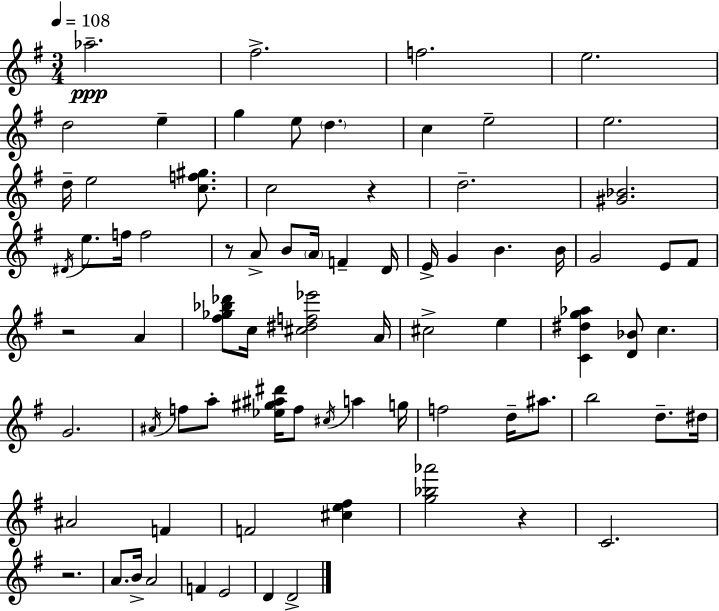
{
  \clef treble
  \numericTimeSignature
  \time 3/4
  \key g \major
  \tempo 4 = 108
  aes''2.--\ppp | fis''2.-> | f''2. | e''2. | \break d''2 e''4-- | g''4 e''8 \parenthesize d''4. | c''4 e''2-- | e''2. | \break d''16-- e''2 <c'' f'' gis''>8. | c''2 r4 | d''2.-- | <gis' bes'>2. | \break \acciaccatura { dis'16 } e''8. f''16 f''2 | r8 a'8-> b'8 \parenthesize a'16 f'4-- d'16 | e'16-> g'4 b'4. b'16 | g'2 e'8 fis'8 | \break r2 a'4 | <fis'' ges'' bes'' des'''>8 c''16 <cis'' dis'' f'' ees'''>2 a'16 | cis''2-> e''4 | <c' dis'' g'' aes''>4 <d' bes'>8 c''4. | \break g'2. | \acciaccatura { ais'16 } f''8 a''8-. <ees'' gis'' ais'' dis'''>16 f''8 \acciaccatura { cis''16 } a''4 g''16 | f''2 d''16-- ais''8. | b''2 d''8.-- dis''16 | \break ais'2 f'4 | f'2 <cis'' e'' fis''>4 | <g'' bes'' aes'''>2 r4 | c'2. | \break r2. | a'8. b'16-> a'2 | f'4 e'2 | d'4 d'2-> | \break \bar "|."
}